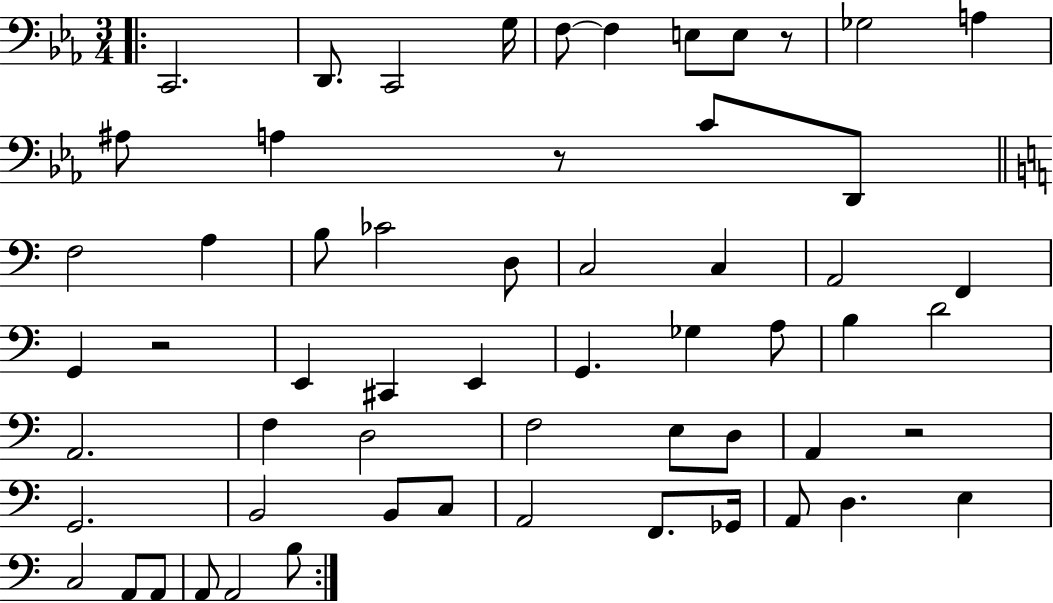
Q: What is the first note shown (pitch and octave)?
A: C2